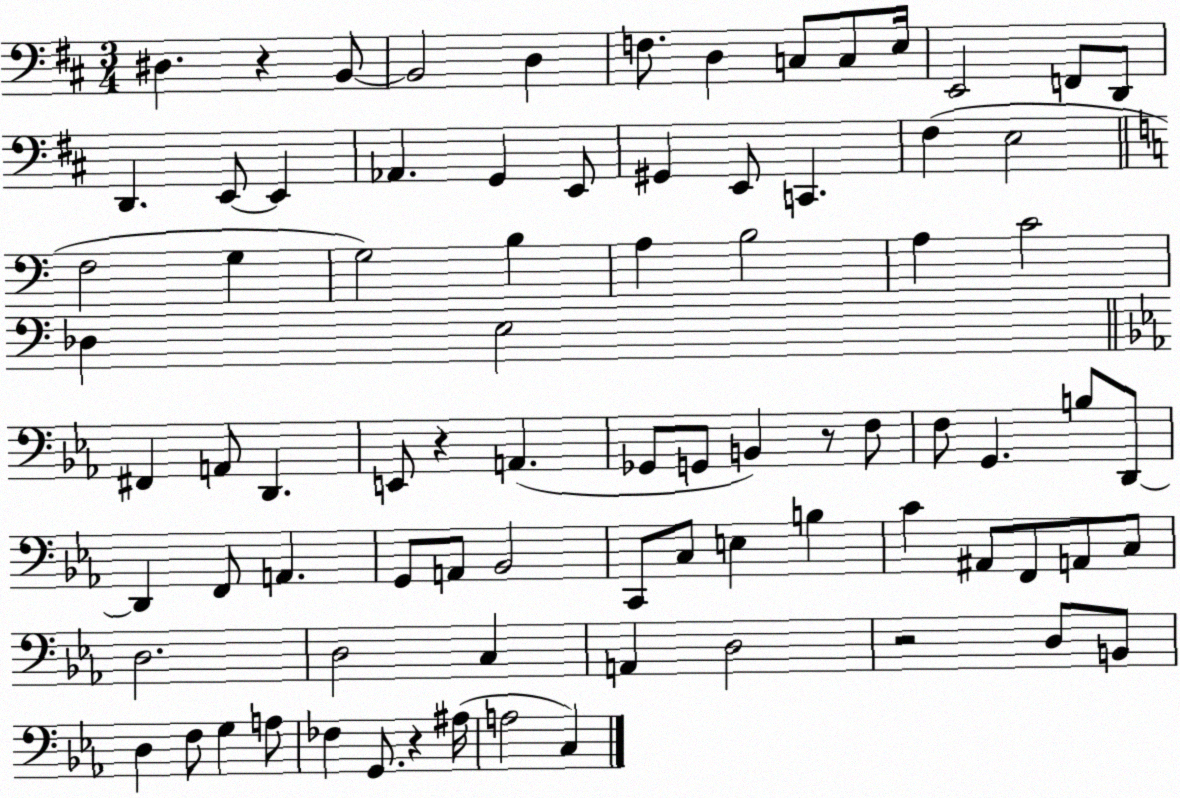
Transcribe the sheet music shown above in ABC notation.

X:1
T:
M:3/4
L:1/8
K:D clef=bass
^D,3 z2 B,,- | B,,4 D,2 | =F,3/2 D,2 =C, =C, E,/2 | E,,4 =F,, D,, |
D,,3 E,,- E,,2 | _A,,3 G,,2 E,, | ^G,,2 E,, =C,,3 | (F,2 E,4 ||
K:Am clef=bass
F,4 G,2 | G,4) B,2 | A,2 B,4 | A,2 C4 |
_D,2 E,4 ||
K:Eb clef=bass
^F,,2 =A,, D,,3 | =E,, z2 (=A,,3 | _G,, =G,, =B,,2) z F, | F, G,,3 =B, D,,- |
D,,2 F,, =A,,3 | G,, =A,, B,,4 | C,, C, =E,2 =B,2 | C2 ^A,, F,, =A,, C, |
D,6 | D,4 C,2 | =A,,2 D,4 | z4 D, =B,, |
D,2 F, G,2 =A, | _F,2 G,,3/2 z2 (^A,/2 | =A,4 C,2) |]